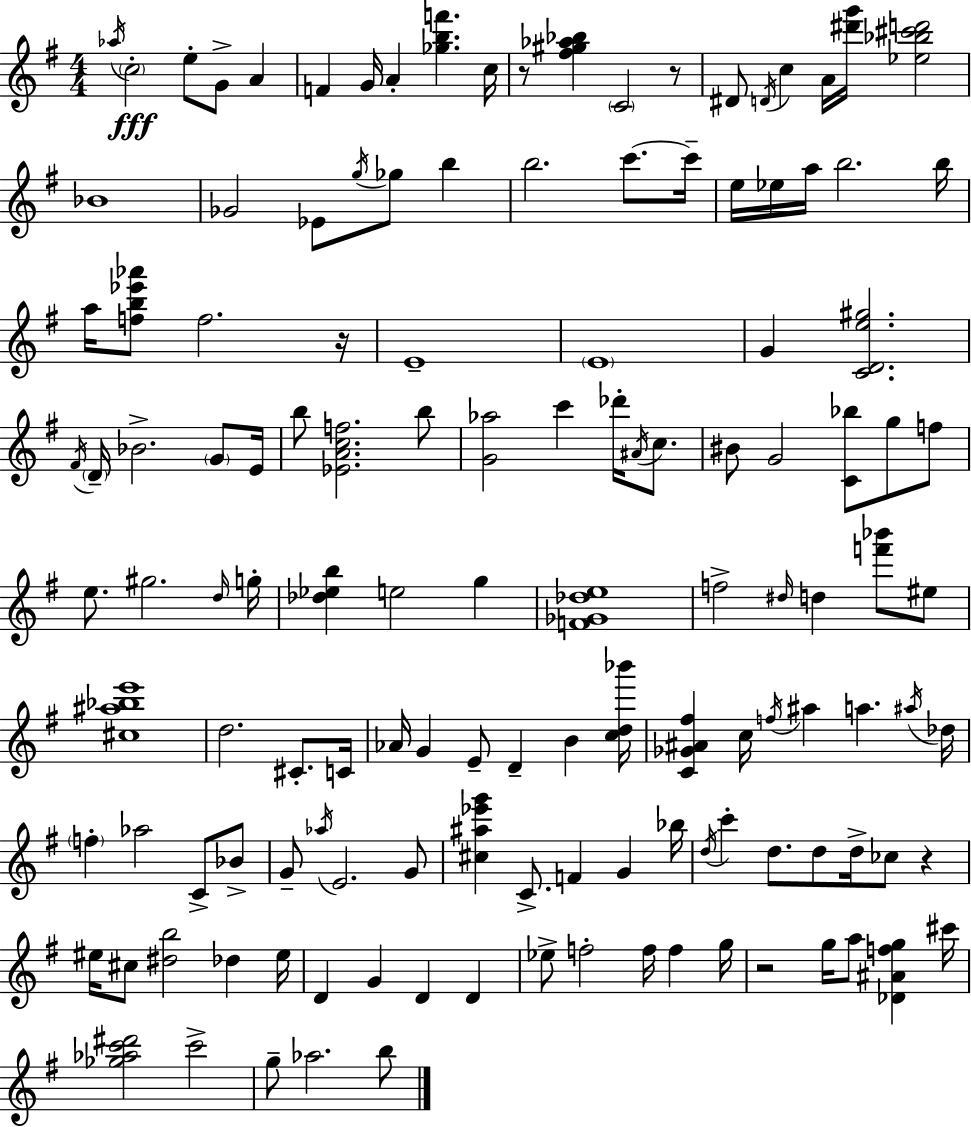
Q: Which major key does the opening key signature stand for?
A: G major